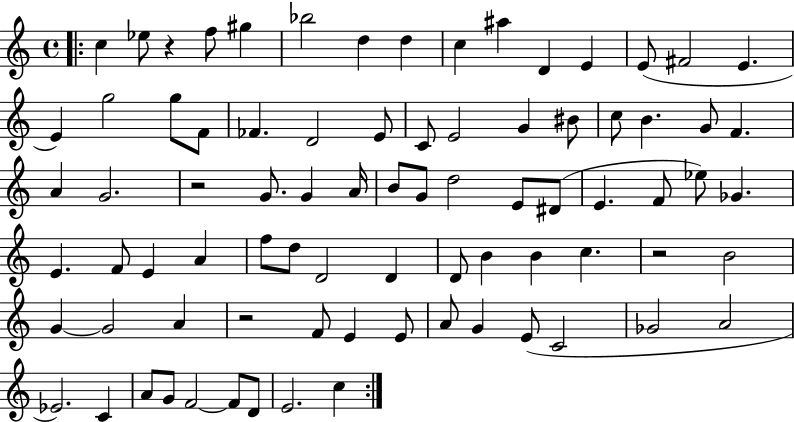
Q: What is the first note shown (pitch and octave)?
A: C5